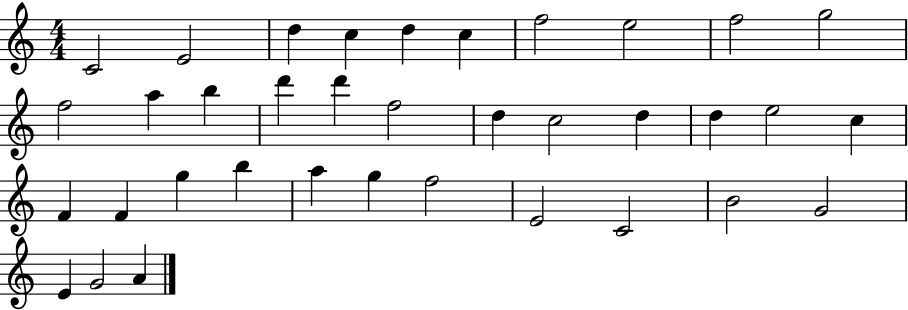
{
  \clef treble
  \numericTimeSignature
  \time 4/4
  \key c \major
  c'2 e'2 | d''4 c''4 d''4 c''4 | f''2 e''2 | f''2 g''2 | \break f''2 a''4 b''4 | d'''4 d'''4 f''2 | d''4 c''2 d''4 | d''4 e''2 c''4 | \break f'4 f'4 g''4 b''4 | a''4 g''4 f''2 | e'2 c'2 | b'2 g'2 | \break e'4 g'2 a'4 | \bar "|."
}